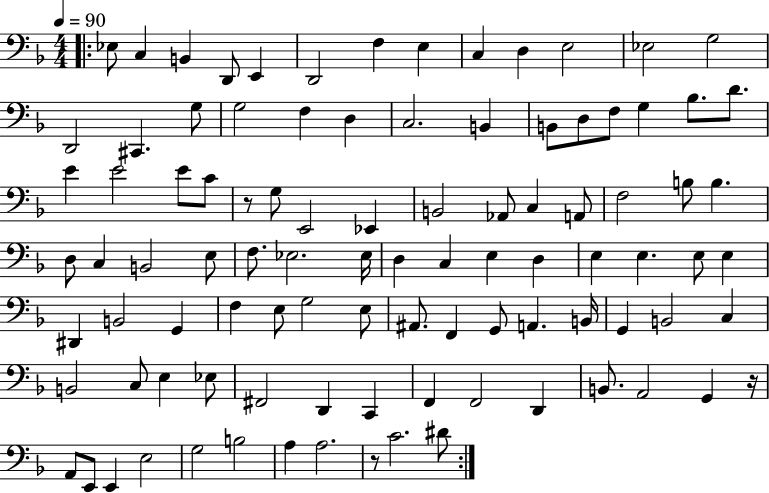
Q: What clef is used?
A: bass